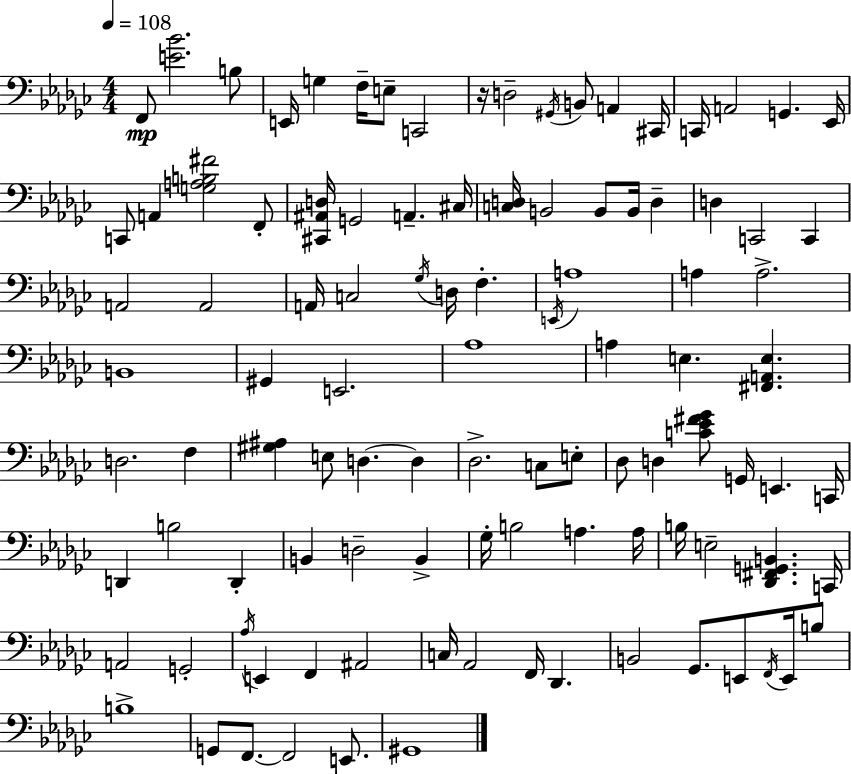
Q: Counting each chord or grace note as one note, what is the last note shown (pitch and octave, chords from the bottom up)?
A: G#2